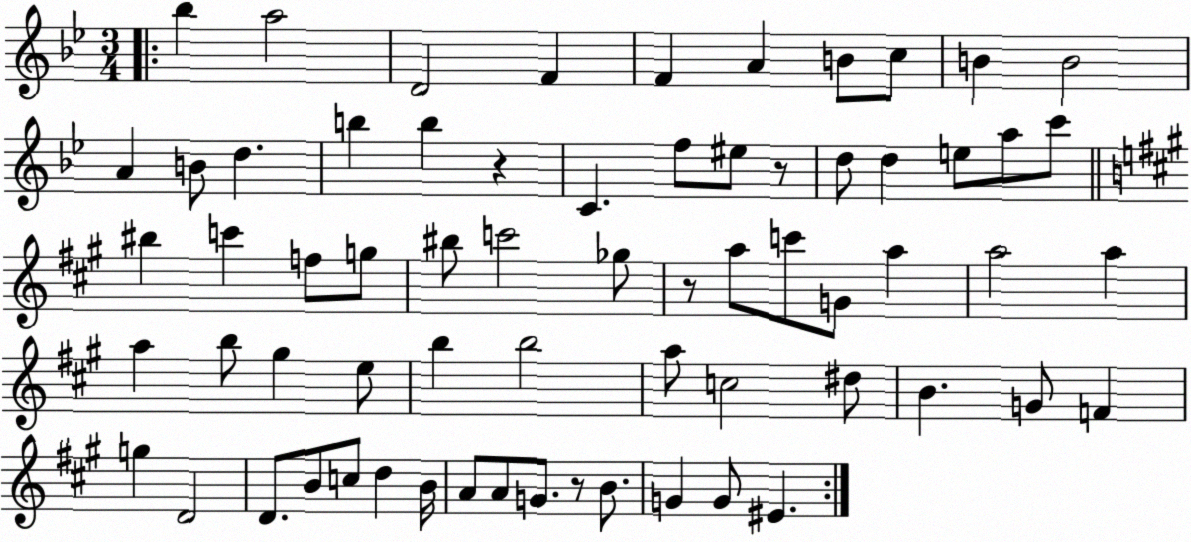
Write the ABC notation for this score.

X:1
T:
M:3/4
L:1/8
K:Bb
|: b2 a4 | D4 F2 | F2 A2 =B c | =B2 =B4 |
A2 =B d3 | =b2 =b2 z2 | C3 f ^e z | d d2 =e a c' ||
K:A
^b2 =c'2 =f =g | ^b =c'4 _g | z a =c' =G a2 | a4 a2 |
a2 b g2 e | b2 b4 | a =c4 ^d | B3 =G =F2 |
=g2 D4 | D3/2 B =c d2 B/2 | A A =G3/2 z B3/2 | =G2 =G ^E3 :|